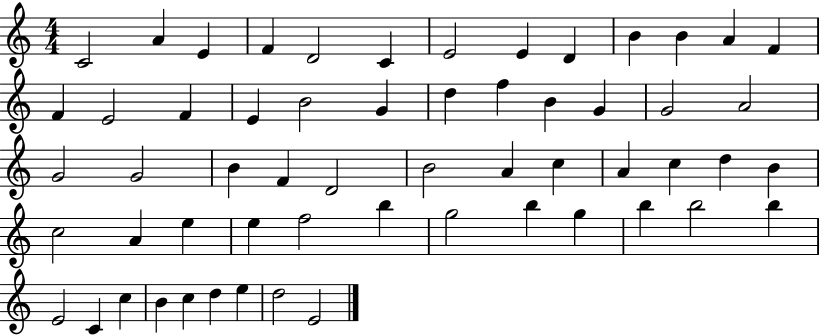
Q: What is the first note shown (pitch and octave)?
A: C4